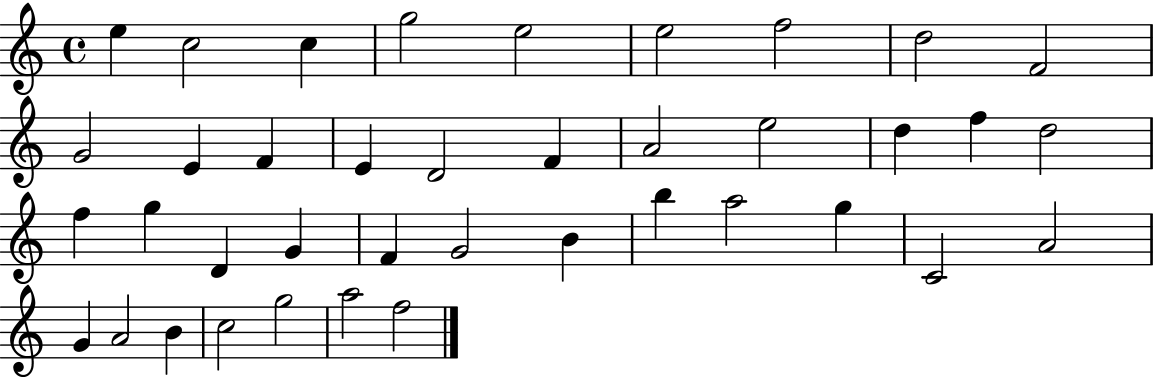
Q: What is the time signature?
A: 4/4